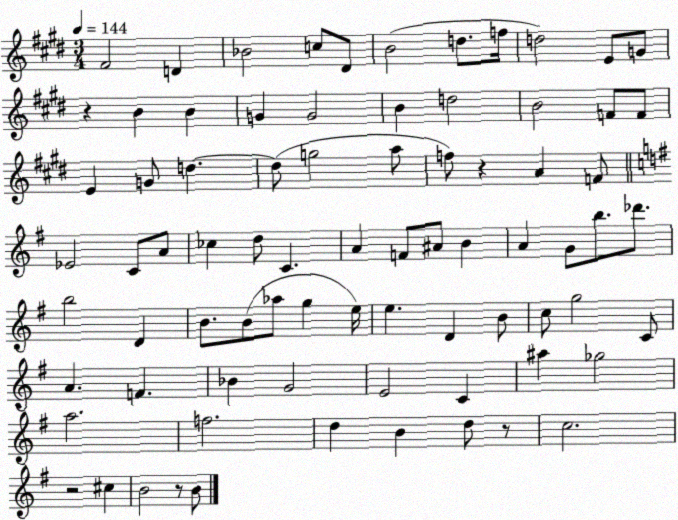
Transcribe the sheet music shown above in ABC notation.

X:1
T:
M:3/4
L:1/8
Q:1/4=144
K:E
F4 =D2 | _B4 =c D | (B4 =d3/2 =f/2 | =d4) E =G |
z2 B2 B2 | =G2 =G4 | B2 =d4 | B4 =F =F |
E2 =G =d3- | (=d =g4 a | =f) z2 A2 =F ||
K:G
_E4 C A | _c2 d =C3 | A2 =F ^A B2 | A2 G b3/2 _d'3/2 |
b4 D2 | B3/2 (B _a g2 e/2) | e3 D2 B | c g4 C |
A3 =F3 | _B2 G4 | E4 C2 | ^a2 _g4 |
a6 | =f6 | d2 B2 d z | c6 |
z4 ^c2 | B4 z B |]